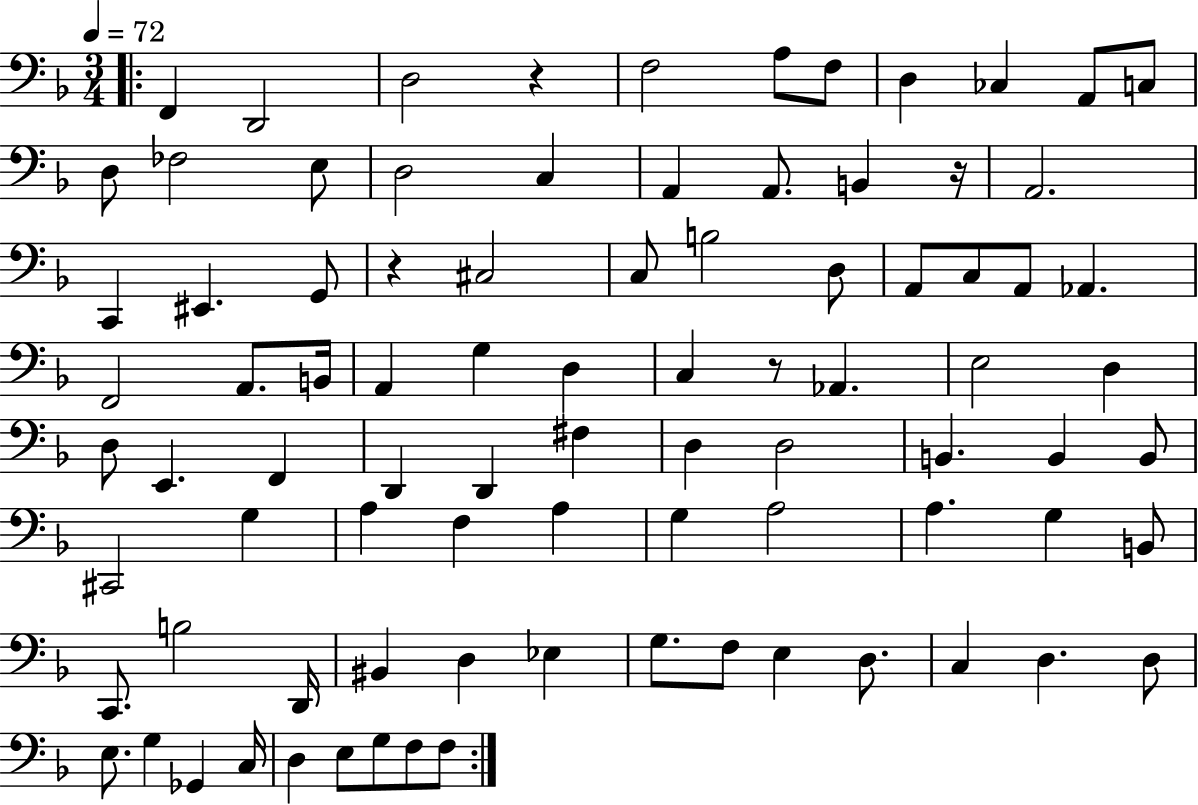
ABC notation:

X:1
T:
M:3/4
L:1/8
Q:1/4=72
K:F clef=bass
|: F,,2 D,,4 | D,4 z2 | F,4 A, F, | D,2 _C,2 A,, =C, |
D, _F,4 E, | D,4 C,2 | A,,2 A,,3/2 =B,,2 z/2 | A,,6 |
C,,2 ^E,,3 G,, | z2 ^C,4 | C, =B,4 D, | A,, C, A,, _A,,3 |
F,,4 A,,3/2 =B,,/2 | A,,2 G,2 D,2 | C,2 z _A,,3 | E,4 D,2 |
D, E,,3 F,,2 | D,,2 D,,2 ^F,2 | D,2 D,4 | =B,,3 =B,,2 =B,, |
^C,,4 G,2 | A,2 F,2 A,2 | G,2 A,4 | A,3 G,2 =B,, |
C,,3/2 =B,4 D,,/2 | ^B,,2 D,2 _E,2 | G,3/2 F, E,2 D,3/2 | C,2 D,3 D, |
E,3/2 G,2 _G,,2 C,/2 | D,2 E, G, F, F, :|